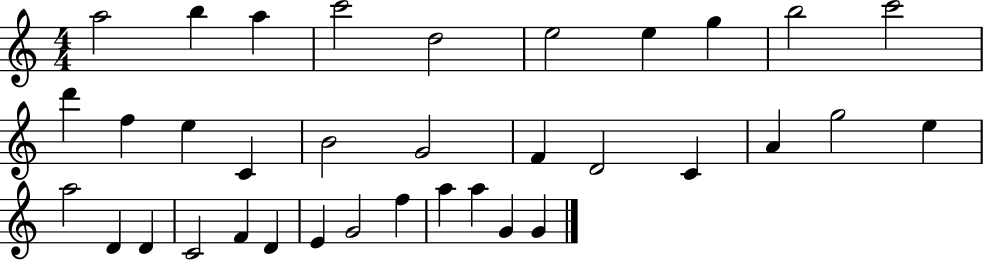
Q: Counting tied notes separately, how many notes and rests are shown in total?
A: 35